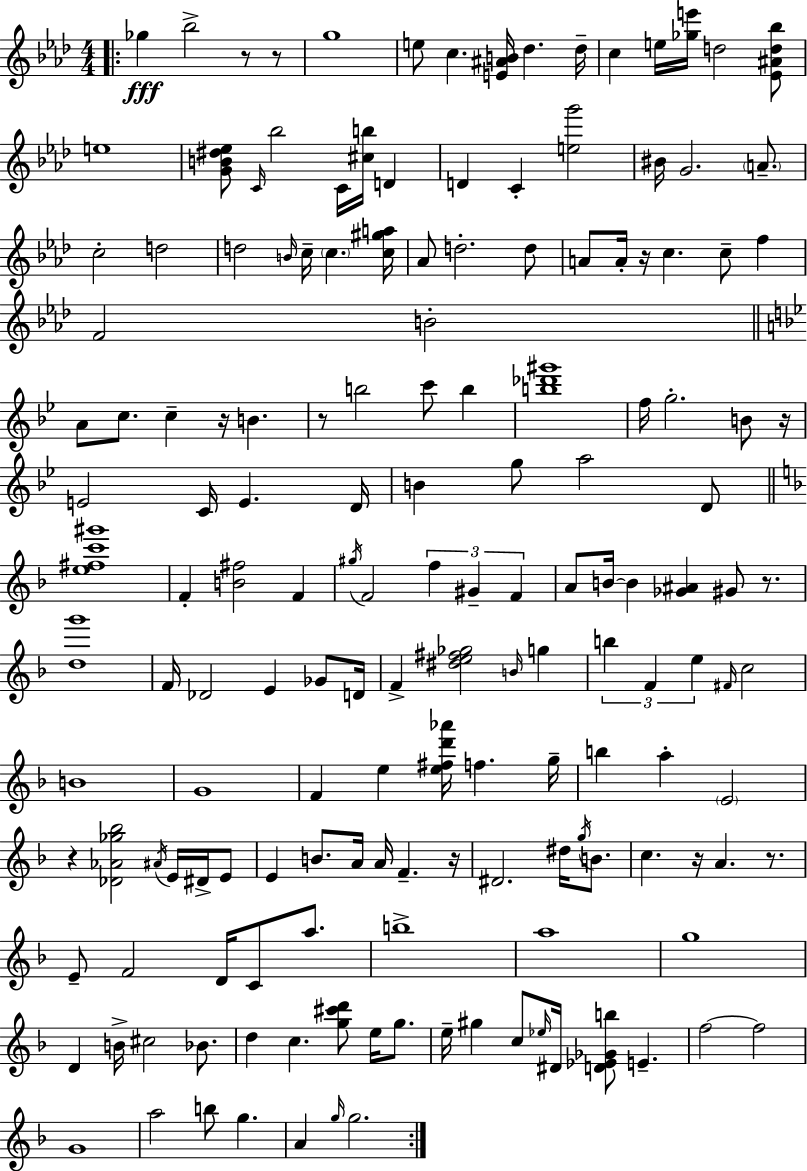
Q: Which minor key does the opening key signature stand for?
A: F minor